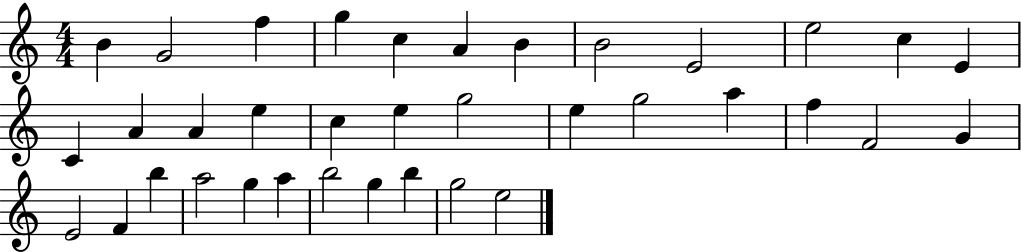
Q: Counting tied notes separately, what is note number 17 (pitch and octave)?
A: C5